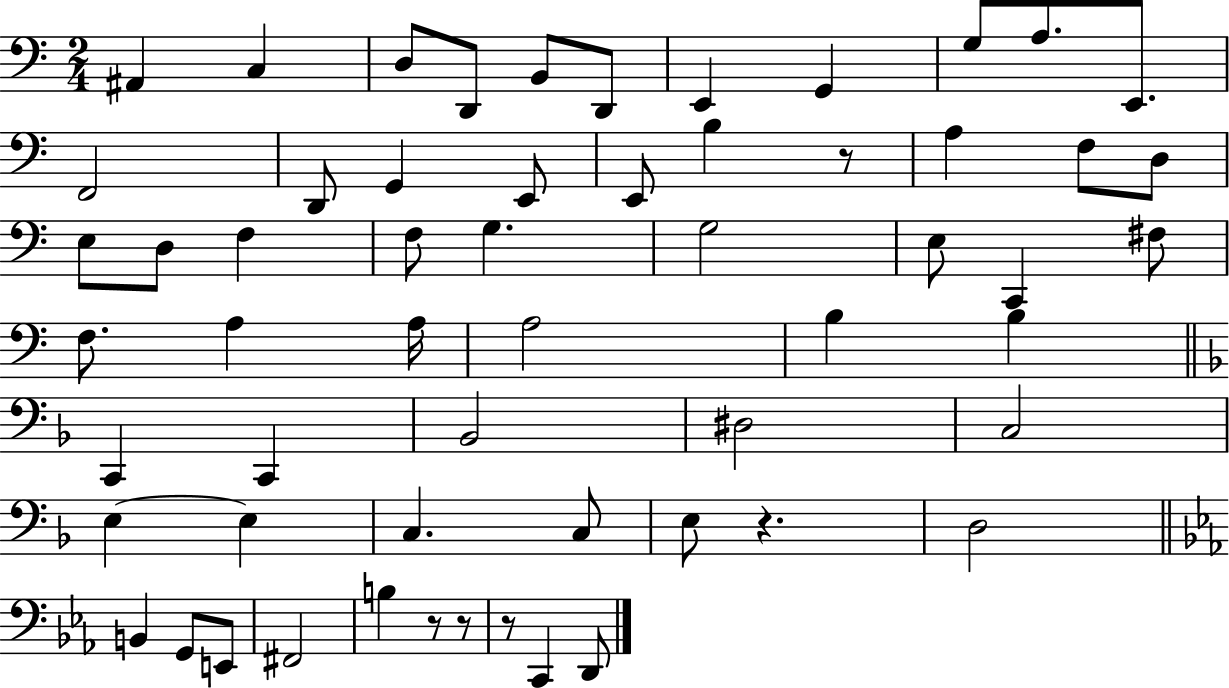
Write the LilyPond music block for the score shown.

{
  \clef bass
  \numericTimeSignature
  \time 2/4
  \key c \major
  ais,4 c4 | d8 d,8 b,8 d,8 | e,4 g,4 | g8 a8. e,8. | \break f,2 | d,8 g,4 e,8 | e,8 b4 r8 | a4 f8 d8 | \break e8 d8 f4 | f8 g4. | g2 | e8 c,4 fis8 | \break f8. a4 a16 | a2 | b4 b4 | \bar "||" \break \key d \minor c,4 c,4 | bes,2 | dis2 | c2 | \break e4~ e4 | c4. c8 | e8 r4. | d2 | \break \bar "||" \break \key ees \major b,4 g,8 e,8 | fis,2 | b4 r8 r8 | r8 c,4 d,8 | \break \bar "|."
}